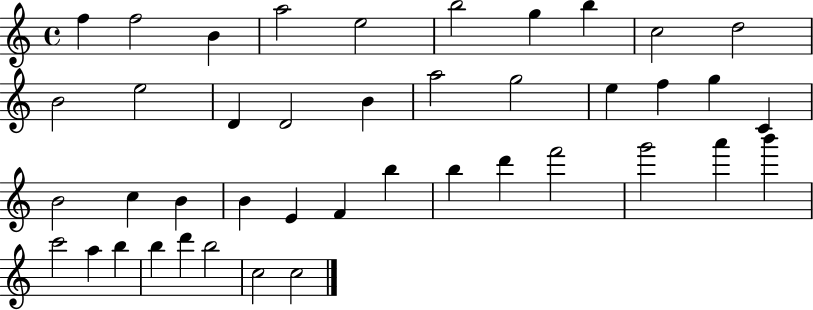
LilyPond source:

{
  \clef treble
  \time 4/4
  \defaultTimeSignature
  \key c \major
  f''4 f''2 b'4 | a''2 e''2 | b''2 g''4 b''4 | c''2 d''2 | \break b'2 e''2 | d'4 d'2 b'4 | a''2 g''2 | e''4 f''4 g''4 c'4 | \break b'2 c''4 b'4 | b'4 e'4 f'4 b''4 | b''4 d'''4 f'''2 | g'''2 a'''4 b'''4 | \break c'''2 a''4 b''4 | b''4 d'''4 b''2 | c''2 c''2 | \bar "|."
}